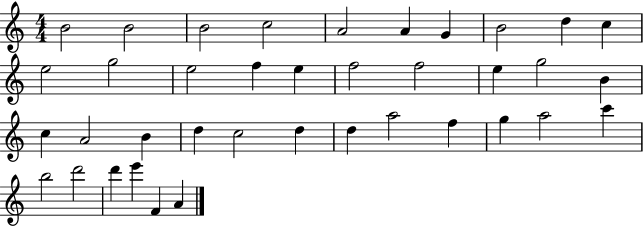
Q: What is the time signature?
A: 4/4